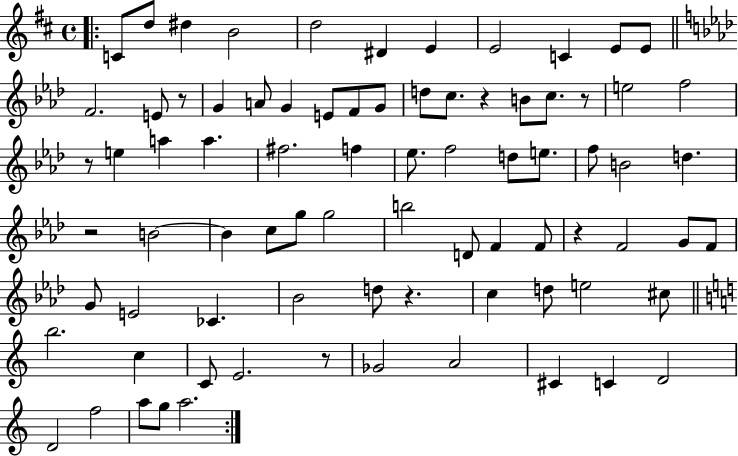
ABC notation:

X:1
T:
M:C
L:1/8
K:D
|: =C d ^d2 B4 | d4 ^D2 E2 | E4 =C2 E E ||
K:Ab
F6 =E z | G2 =A G2 =E F G | =d c3/2 z2 =B c3/2 z | =e4 f4 |
z =e2 =a2 =a3 | ^f6 =f2 | e3/2 f4 =d =e3/2 | f =B4 =d3 |
z4 =B4- | =B2 c g g4 | =b4 =D F2 F | z2 F4 G F |
G =E4 _C3 | B4 =d z3 | c2 =d =e4 ^c ||
K:C
b6 c2 | C E6 z | _G4 A4 | ^C2 =C2 D4 |
D4 f4 | a g a6 :|